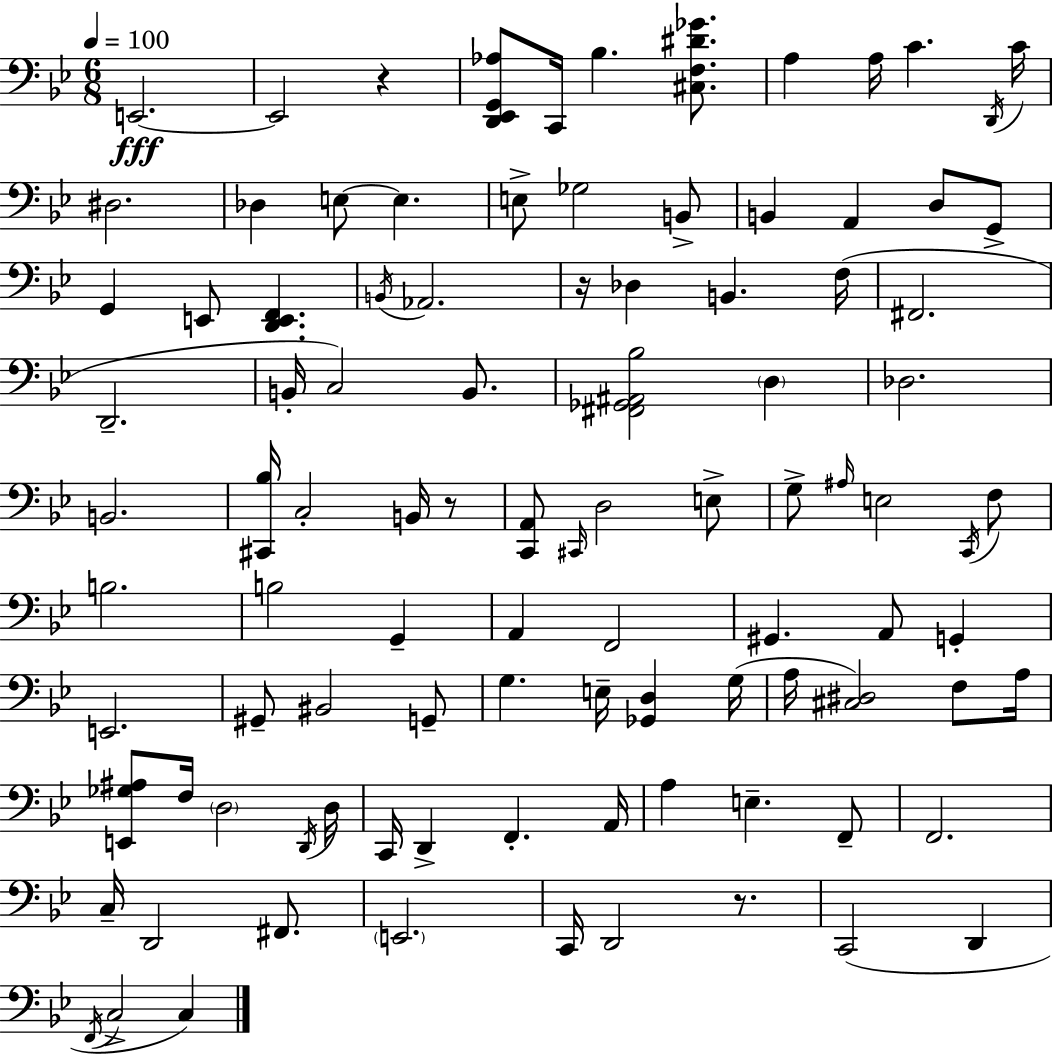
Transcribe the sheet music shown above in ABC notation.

X:1
T:
M:6/8
L:1/8
Q:1/4=100
K:Gm clef=bass
!fff!=E,,6- | =E,,4 z2 | [D,,E,,G,,_A,] C,,/2 B,3 [^C,F,^D_G]3/2 | A,2 A,/2 C3 {/D,,/2} C/2 |
^D,6 | _D,2 =E,- =E,3 | !accent!=E, _G,4 !accent!=B,, | =B,,2 A,,2 D, !accent!G,, |
G,,2 =E,, [D,,=E,,F,,]3 | {/=B,,/2} _A,,6 | z/2 _D,2 =B,,3 (F,/2 | ^F,,6 |
!tenuto!D,,6 | .=B,,/2 C,4) =B,,3/2 | [^F,,_G,,^A,,B,]4 D,2 | _D,6 |
=B,,6 | [^C,,B,]/2 .=C,4 =B,,/2 z | [C,,A,,] {^C,,/2} D,4 !accent!=E, | !accent!G, {^A,/2} =E,4 {/C,,/2} F, |
=B,6 | =B,4 !tenuto!G,,2 | A,,2 F,,4 | ^G,,3 A,, .=G,,2 |
=E,,6 | !tenuto!^G,, ^B,,4 !tenuto!=G,, | G,3 !tenuto!=E,/2 [_G,,D,]2 (=G,/2 | A,/2 [^C,^D,]4) F, A,/2 |
[=E,,_G,^A,] F,/2 D,4 {/D,,/2} D,/2 | C,,/2 !accent!D,,2 .F,,3 A,,/2 | A,2 !tenuto!=E,3 !tenuto!F,, | F,,6 |
!tenuto!C,/2 D,,4 ^F,,3/2 | =E,,6 | C,,/2 D,,4 z3/2 | (C,,4 D,,2 |
{/F,,/2} !accent!C,4 C,2) |]